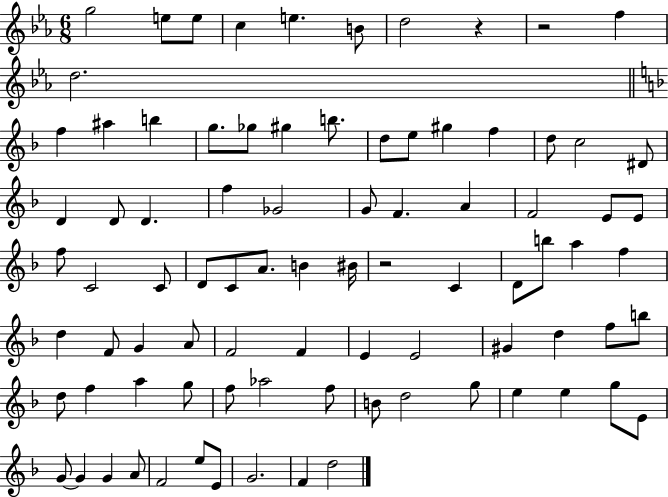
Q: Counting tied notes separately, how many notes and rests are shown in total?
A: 86